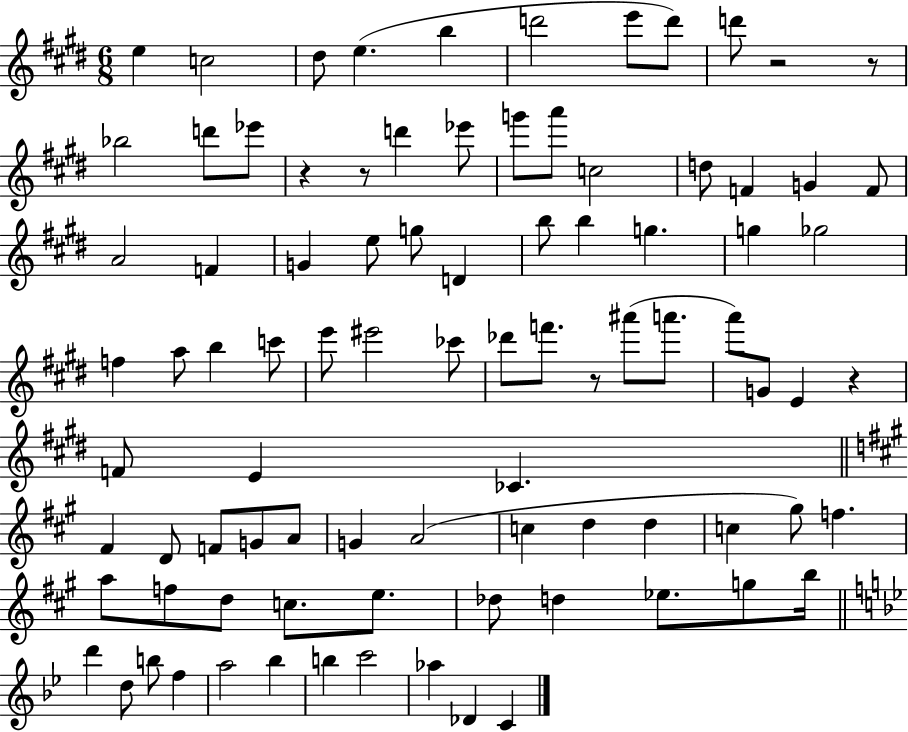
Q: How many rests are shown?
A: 6